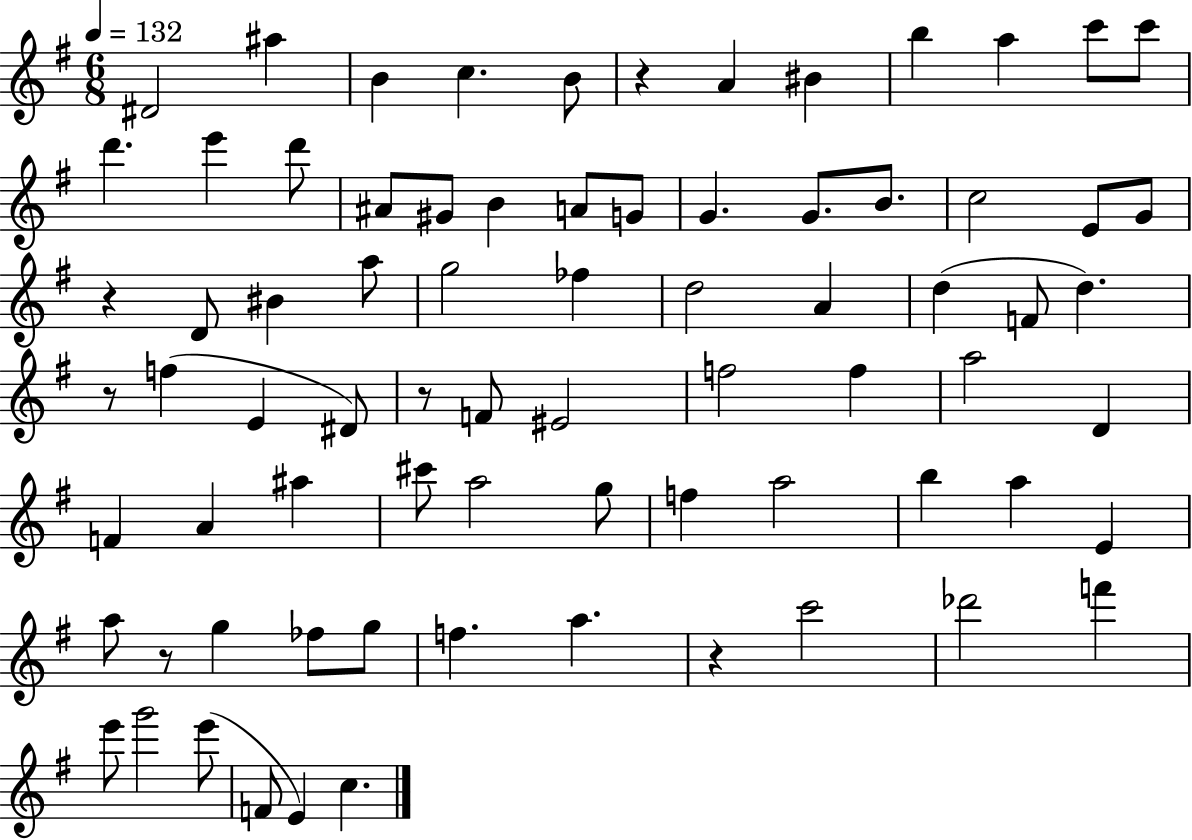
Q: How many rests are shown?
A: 6